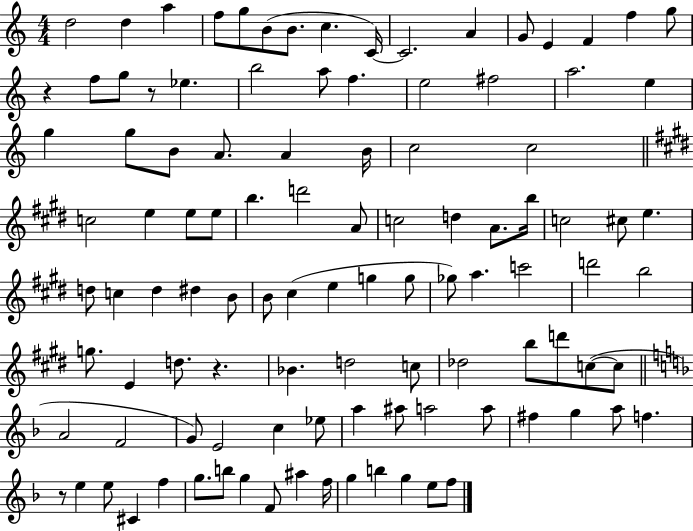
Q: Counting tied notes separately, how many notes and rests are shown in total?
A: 107